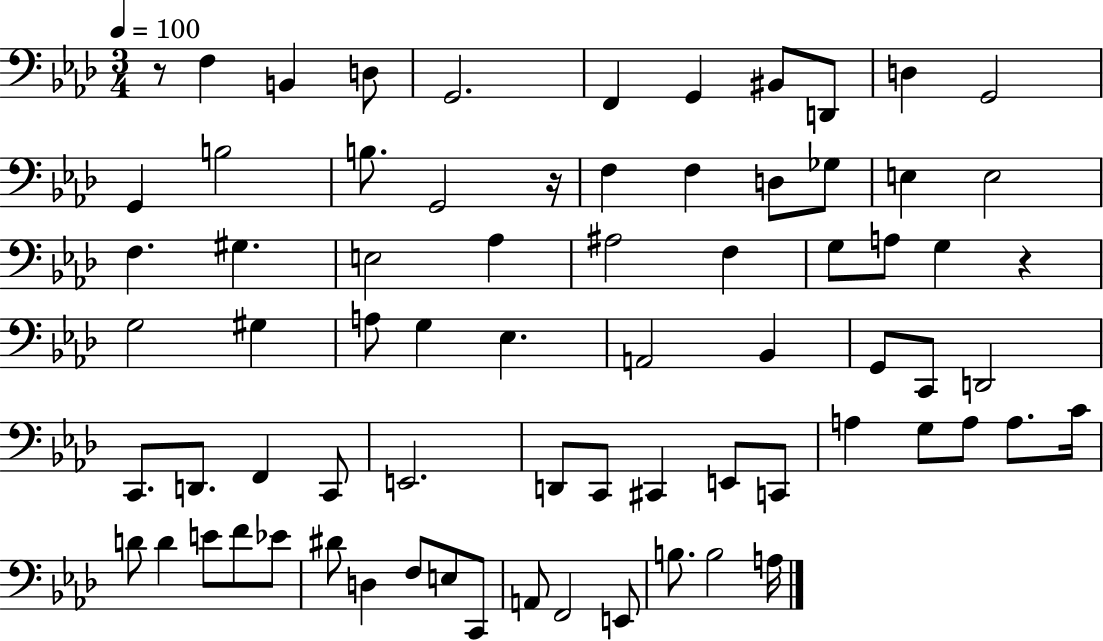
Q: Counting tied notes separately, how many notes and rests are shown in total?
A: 73